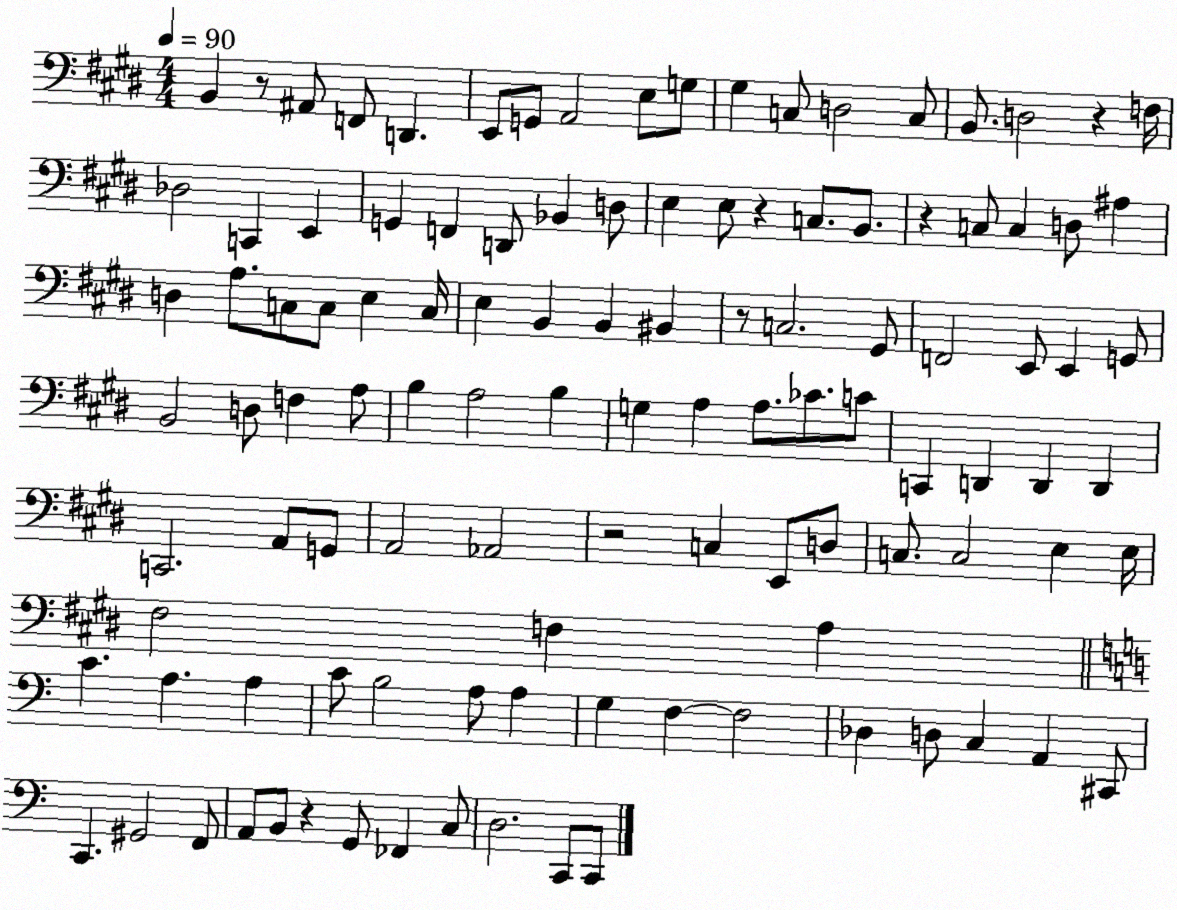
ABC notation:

X:1
T:
M:4/4
L:1/8
Q:1/4=90
K:E clef=bass
B,,2 z ^A,, =F,, =D,,3 | E,, =G,, A,,4 E, =G, | G,2 =C, =D,4 =C, | B,,3/2 =D,4 z2 =F,/2 |
_D,4 =C,,2 E,,2 | =G,,2 =F,,2 =D,, _B,,2 =D, | E,2 E, z2 =C,3/2 B,,3/2 | z2 =C, =C,2 =D, ^A,2 |
=D,2 A,3/2 =C, =C, E,2 =C,/2 | E,2 B,,2 B,,2 ^B,,2 | z =C,6 G,, | =F,,4 E,, E,,2 =G,, |
B,,4 =D, =F,2 A, | B,2 A,4 B,2 | =G,2 A,2 A,3/2 _C3/2 =C | =C,,2 =D,,2 =D,,2 =D,,2 |
=C,,6 A,, =G,, | A,,4 _A,,4 | z4 =C,2 E,, =D, | =C,3/2 =C,4 E,2 E,/2 |
F,4 =F,2 A,2 ||
K:C clef=bass
C3 A,3 A,2 | C B,4 A, A,2 | G,2 F,2- F,4 | _D,2 =D, C,2 A,,2 ^C,, |
C,,3 ^G,,4 F,, | A,, B,, z2 G,, _F,,2 C, | D,6 C,, C,, |]